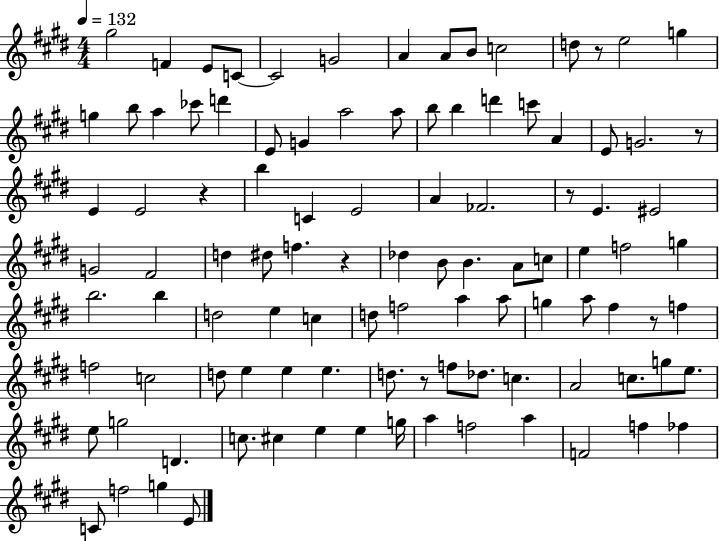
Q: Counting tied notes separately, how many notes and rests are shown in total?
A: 103